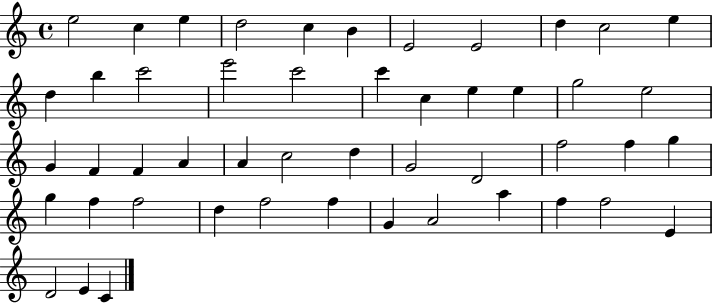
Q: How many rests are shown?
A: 0